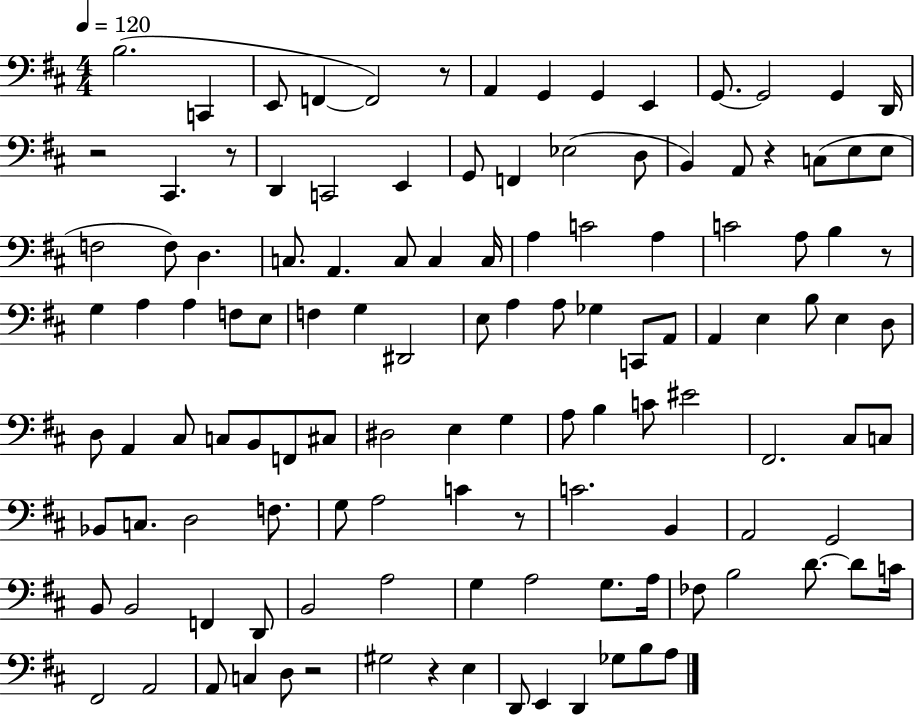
X:1
T:
M:4/4
L:1/8
Q:1/4=120
K:D clef=bass
(B,6 =C,,2 | E,, =F,,2- =F,,4) z | A,,2 G,,2 G,,2 E,,2 | G,,3/2- G,,4 G,,2 D,,/2 |
z4 C,,3 z | D,,2 =C,,4 E,,2 | G,, =F,,2 (_E,4 D, | B,,2) A,, z2 (=C, E, E, |
=F,4 =F,) D,3 | =C,3/2 A,,3 =C, =C,2 =C,/2 | A,2 =C4 A,2 | =C4 A, B,2 z |
G,2 A,2 A,2 =F, E, | =F,2 G,2 ^D,,4 | E, A,2 A, _G,2 =C,, A,, | A,,2 E,2 B, E,2 D, |
D, A,,2 C, =C, B,, =F,, ^C, | ^D,4 E,2 G,2 | A, B,2 =C ^E4 | F,,6 C, =C, |
_B,, =C,3/2 D,4 =F,3/2 | G, A,4 =C2 z | =C6 B,,2 | A,,4 G,,4 |
B,, B,,4 =F,,2 D,, | B,,4 A,4 | G,2 A,4 G,3/2 A,/2 | _F, B,4 D3/2- D =C/2 |
F,,4 A,,4 | A,, =C,2 D, z4 | ^G,4 z2 E,2 | D,, E,,2 D,,2 _G, B, A, |]